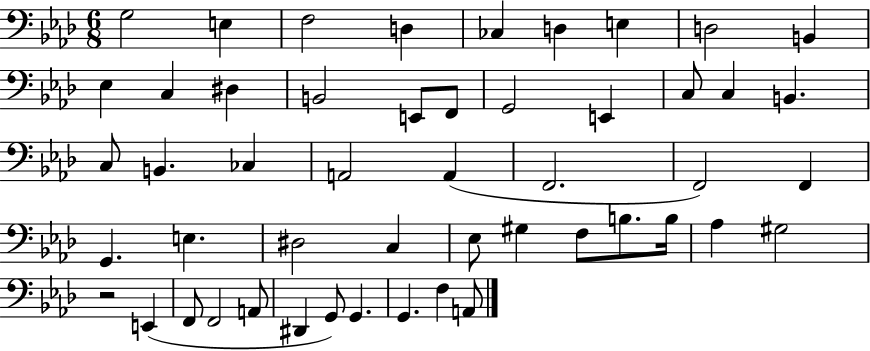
{
  \clef bass
  \numericTimeSignature
  \time 6/8
  \key aes \major
  g2 e4 | f2 d4 | ces4 d4 e4 | d2 b,4 | \break ees4 c4 dis4 | b,2 e,8 f,8 | g,2 e,4 | c8 c4 b,4. | \break c8 b,4. ces4 | a,2 a,4( | f,2. | f,2) f,4 | \break g,4. e4. | dis2 c4 | ees8 gis4 f8 b8. b16 | aes4 gis2 | \break r2 e,4( | f,8 f,2 a,8 | dis,4 g,8) g,4. | g,4. f4 a,8 | \break \bar "|."
}